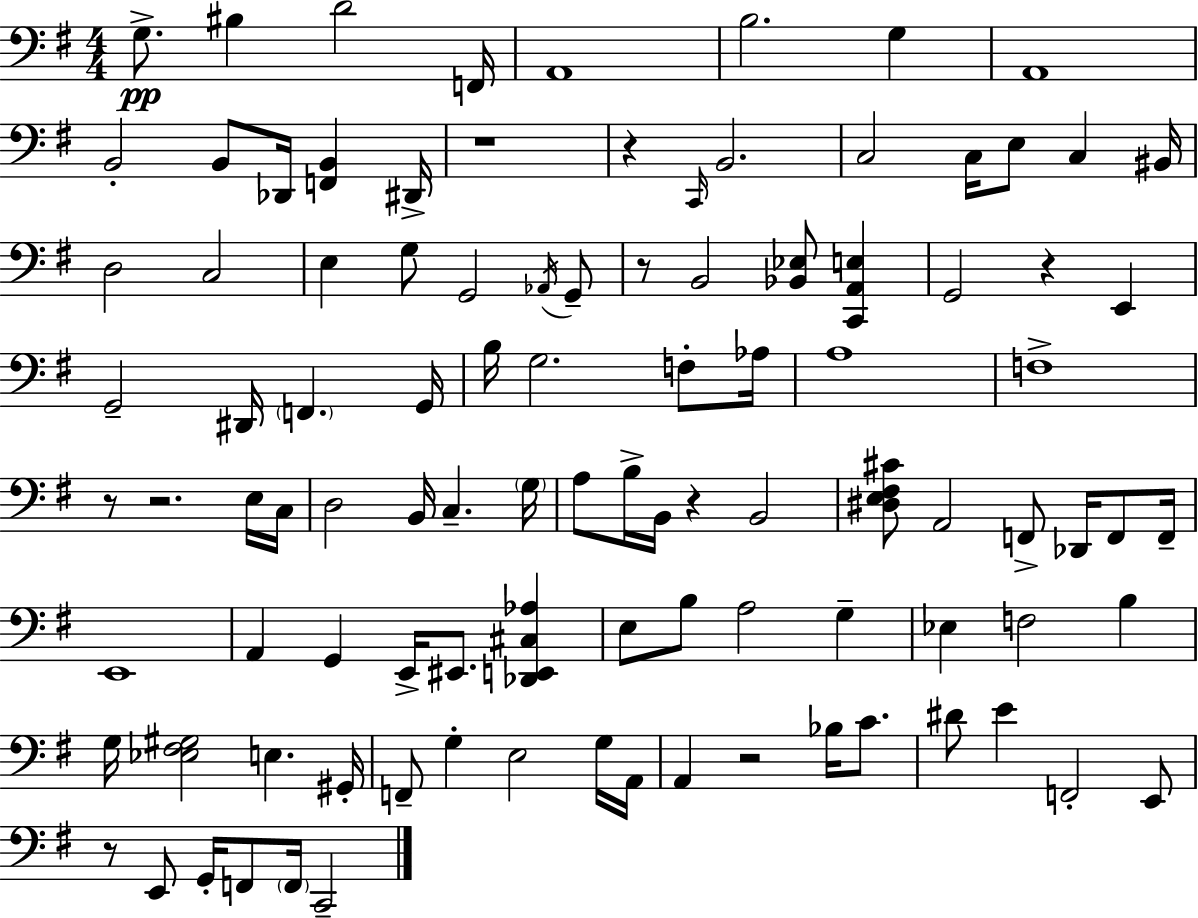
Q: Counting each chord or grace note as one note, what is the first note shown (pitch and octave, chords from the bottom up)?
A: G3